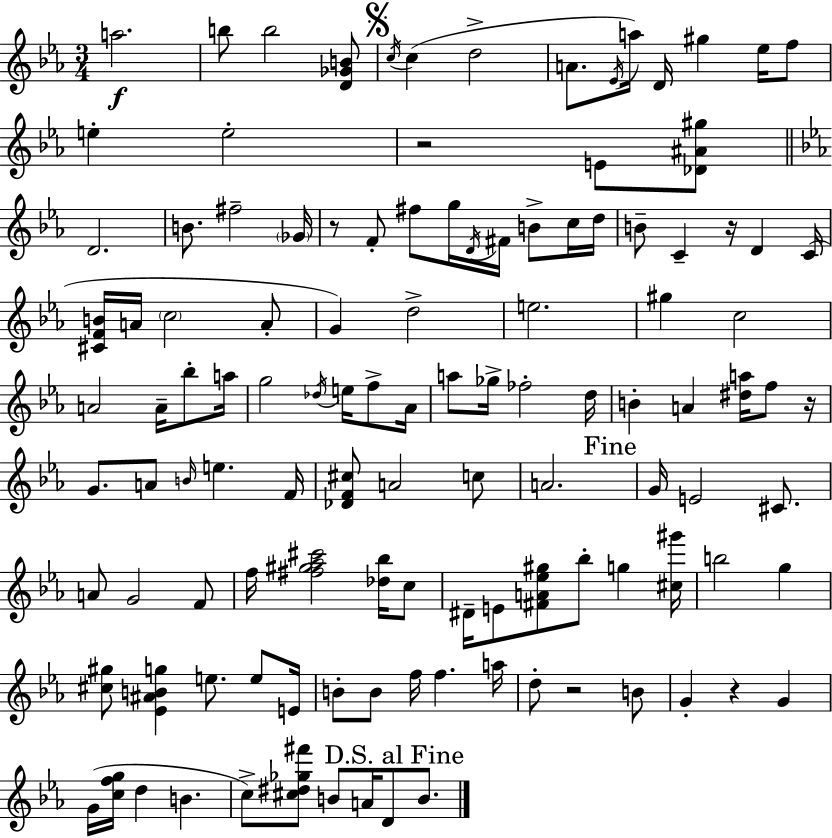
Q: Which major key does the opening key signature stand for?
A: Eb major